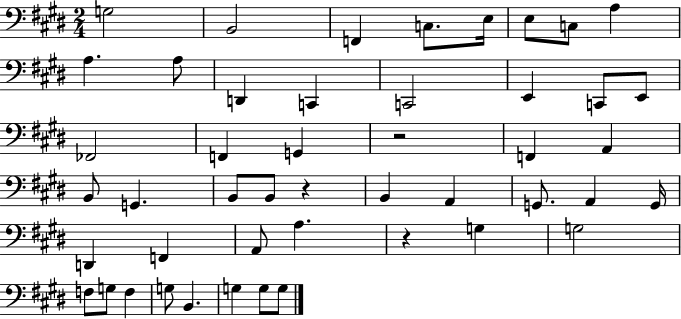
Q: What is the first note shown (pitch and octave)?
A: G3